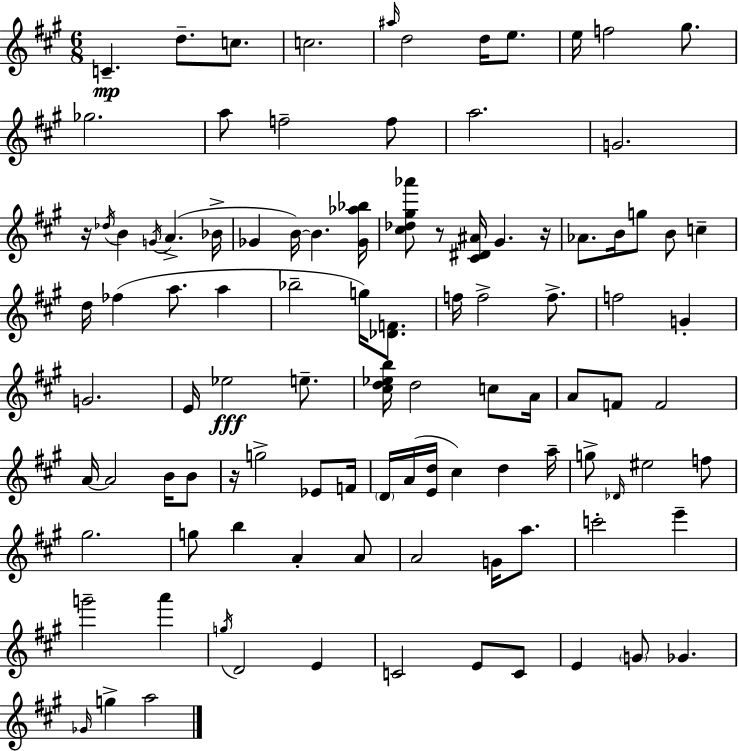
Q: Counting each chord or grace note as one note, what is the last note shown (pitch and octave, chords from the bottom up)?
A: A5